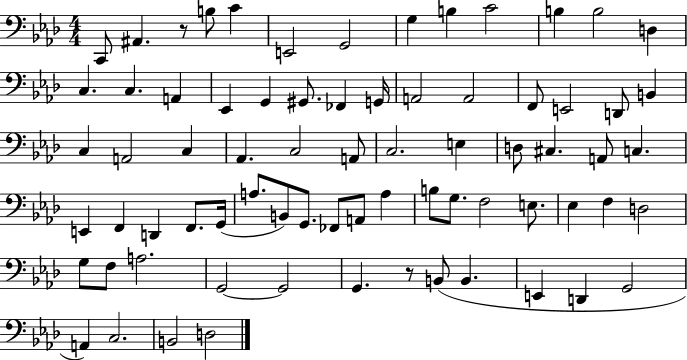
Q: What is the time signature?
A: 4/4